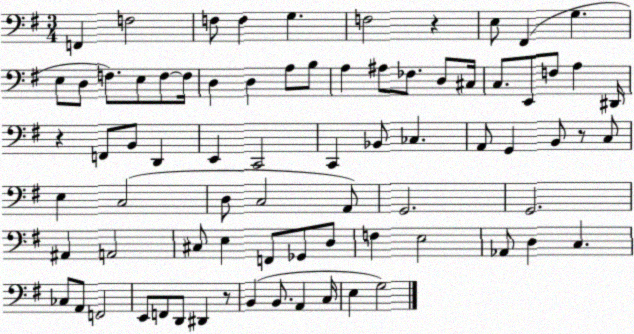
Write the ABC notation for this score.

X:1
T:
M:3/4
L:1/8
K:G clef=bass
=F,,2 =F,4 | =F, =F,2 G,3 | =F,4 z2 | E, (F,,2 G,3 |
E, D, =F,3/2) E, =F,- =F,/2 | D,2 D,2 A, B, | A,2 ^A, _F,3/2 D, ^C,/2 | C,3/2 E,, =F, A,2 ^D,,/2 |
z2 =F,, B,, D,,2 | E,,2 C,,4 | C,,2 _B,, _C,3 | A,, G,,2 B,, z C, |
E,2 (C,4 | D, C,4 A,,) | G,,6 | G,,6 |
^A,,2 =A,,4 | ^C, E,2 =F,, _G,, D, | =F,2 E,4 | _A,, D,2 C,3 |
_C, A,, =F,,4 | E,, =F,, D,, ^D,,2 z | (B,,2 B,,3/2 A,,2 C,/2 | E,2 G,4) |]